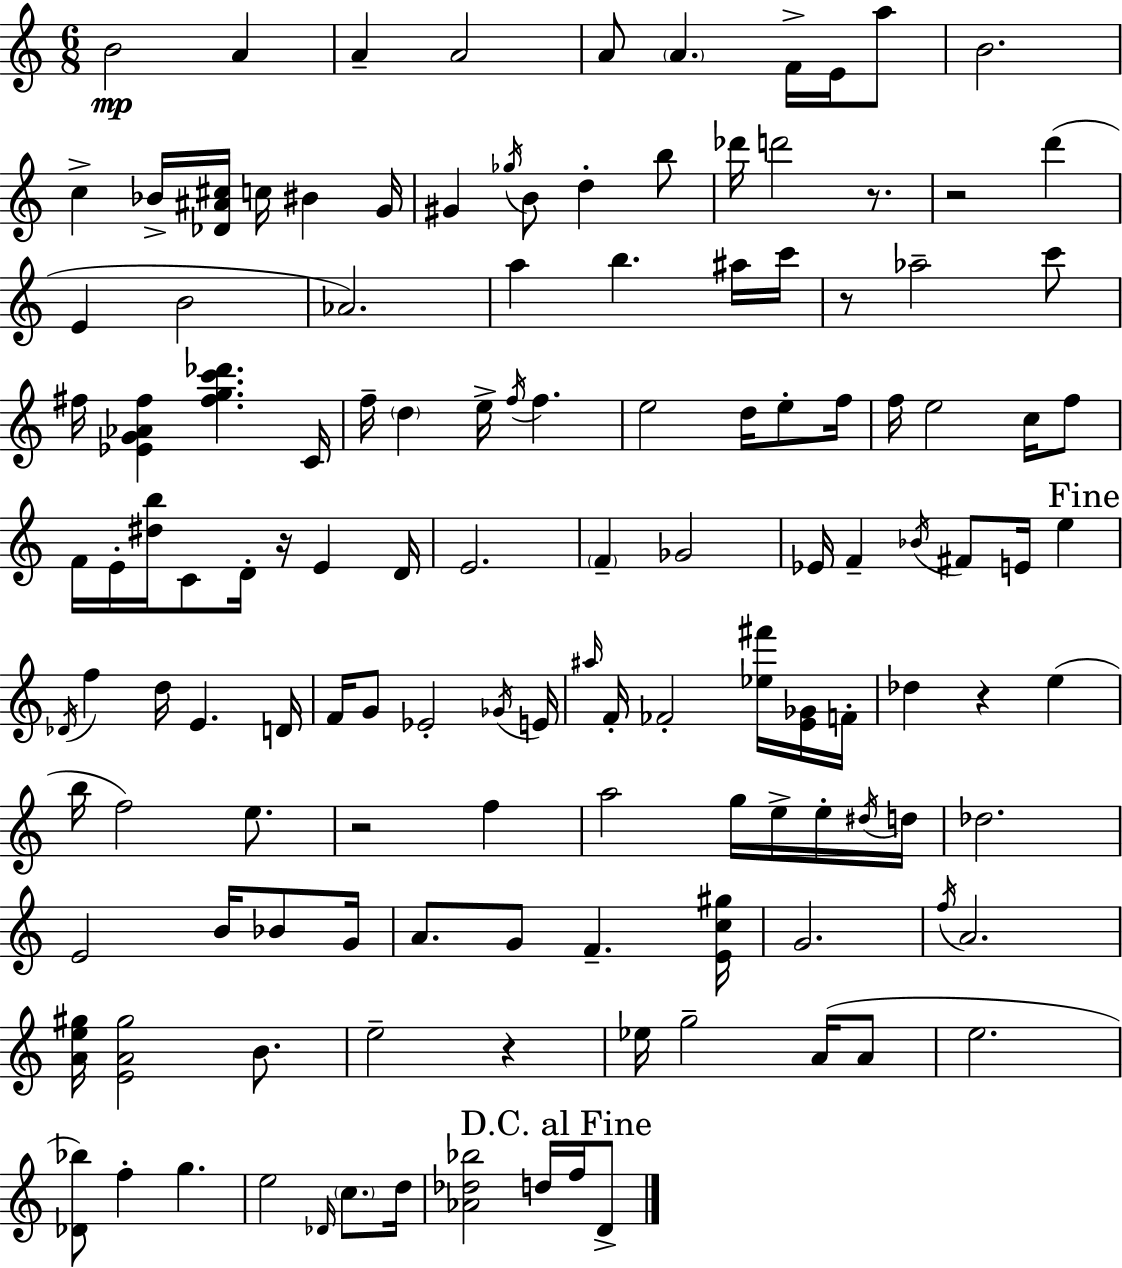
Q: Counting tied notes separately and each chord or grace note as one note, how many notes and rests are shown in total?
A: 133